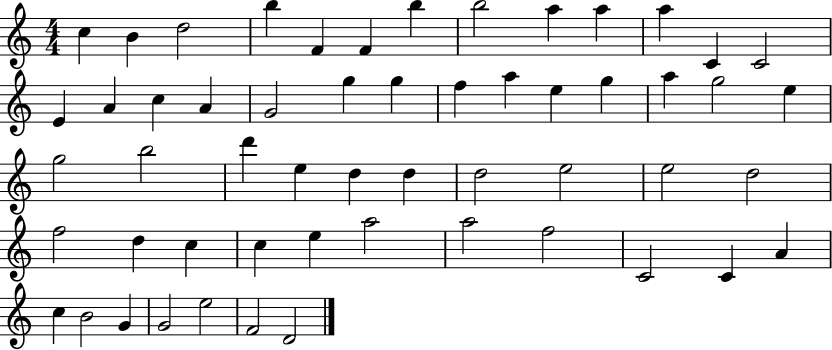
{
  \clef treble
  \numericTimeSignature
  \time 4/4
  \key c \major
  c''4 b'4 d''2 | b''4 f'4 f'4 b''4 | b''2 a''4 a''4 | a''4 c'4 c'2 | \break e'4 a'4 c''4 a'4 | g'2 g''4 g''4 | f''4 a''4 e''4 g''4 | a''4 g''2 e''4 | \break g''2 b''2 | d'''4 e''4 d''4 d''4 | d''2 e''2 | e''2 d''2 | \break f''2 d''4 c''4 | c''4 e''4 a''2 | a''2 f''2 | c'2 c'4 a'4 | \break c''4 b'2 g'4 | g'2 e''2 | f'2 d'2 | \bar "|."
}